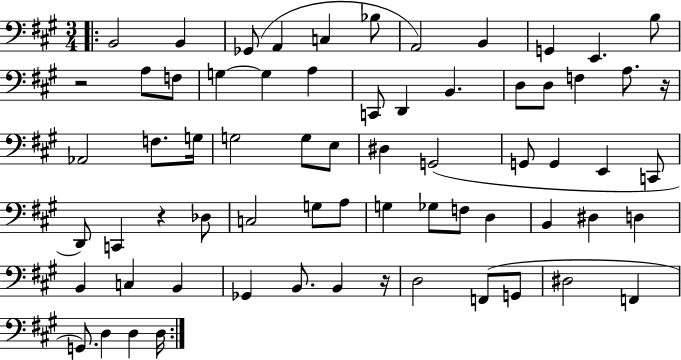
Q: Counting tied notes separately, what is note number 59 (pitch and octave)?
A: F2